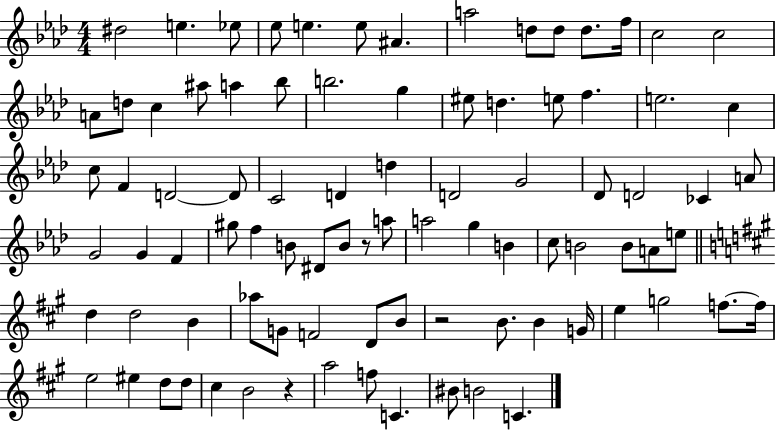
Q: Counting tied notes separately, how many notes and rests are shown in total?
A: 88